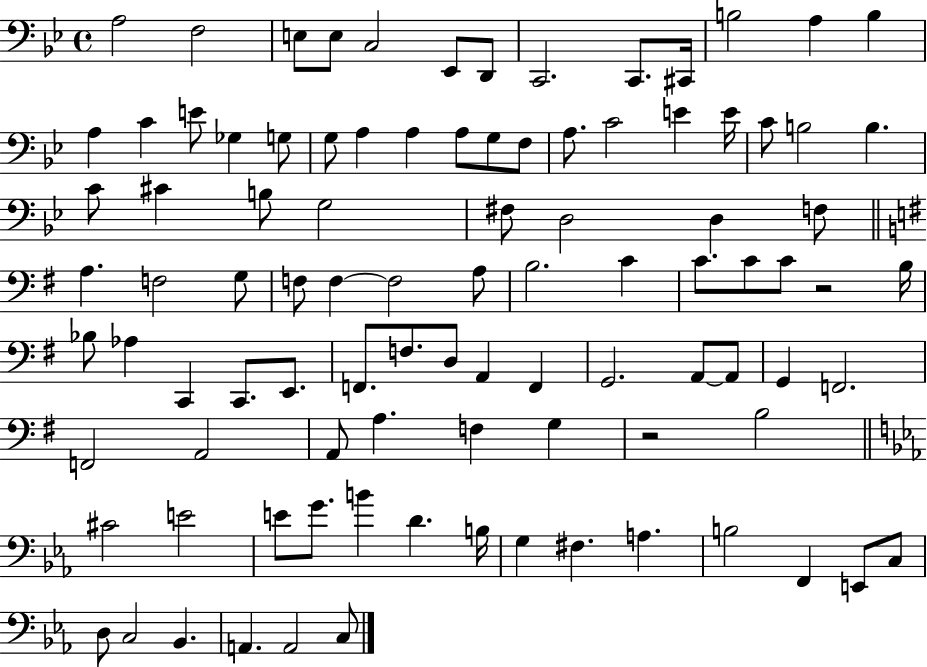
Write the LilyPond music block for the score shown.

{
  \clef bass
  \time 4/4
  \defaultTimeSignature
  \key bes \major
  a2 f2 | e8 e8 c2 ees,8 d,8 | c,2. c,8. cis,16 | b2 a4 b4 | \break a4 c'4 e'8 ges4 g8 | g8 a4 a4 a8 g8 f8 | a8. c'2 e'4 e'16 | c'8 b2 b4. | \break c'8 cis'4 b8 g2 | fis8 d2 d4 f8 | \bar "||" \break \key g \major a4. f2 g8 | f8 f4~ f2 a8 | b2. c'4 | c'8. c'8 c'8 r2 b16 | \break bes8 aes4 c,4 c,8. e,8. | f,8. f8. d8 a,4 f,4 | g,2. a,8~ a,8 | g,4 f,2. | \break f,2 a,2 | a,8 a4. f4 g4 | r2 b2 | \bar "||" \break \key ees \major cis'2 e'2 | e'8 g'8. b'4 d'4. b16 | g4 fis4. a4. | b2 f,4 e,8 c8 | \break d8 c2 bes,4. | a,4. a,2 c8 | \bar "|."
}